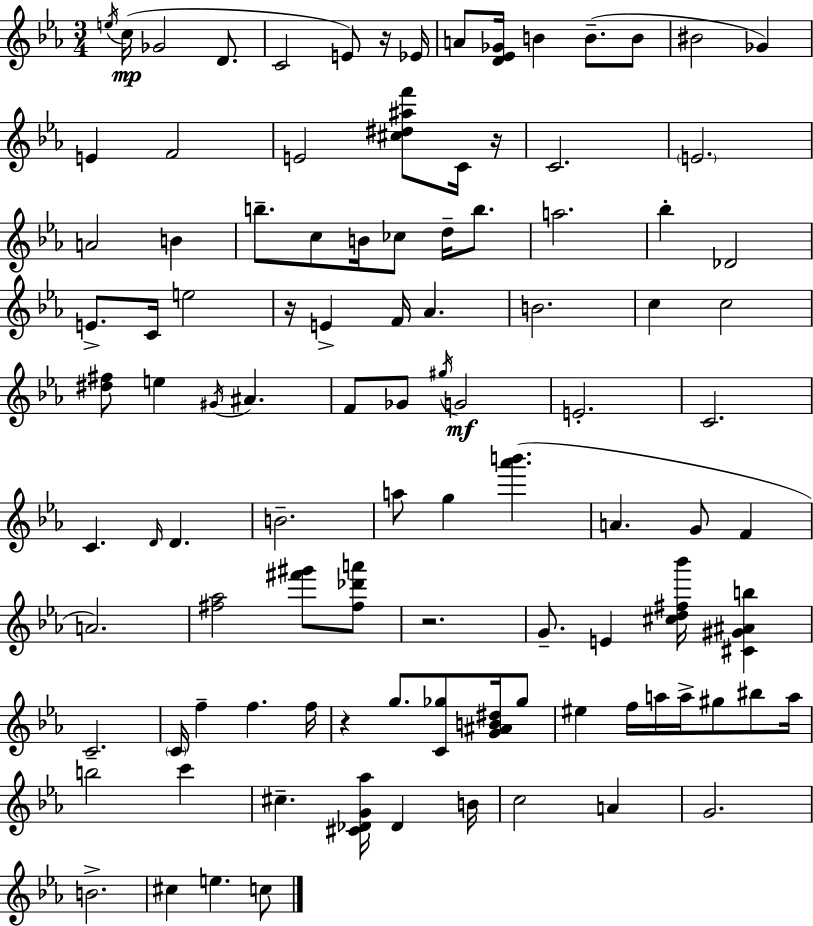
X:1
T:
M:3/4
L:1/8
K:Cm
{/=e/2} (!mp!c/2 _G4 D3/2 | C4 =E) z/2 _E/2 | =A [DE_G]/2 =B2 (!tenuto!=B3/2 =B | ^B4 _G2) |
=E2 F4 | =E4 [^c^d^af'] =C/2 z/2 | C6 | =E6 |
=A4 =B2 | !tenuto!=b3/2 c =B/2 _c !tenuto!d/2 =b3/2 | =a6 | .b2 _D4 |
!accent!=E3/2 C/2 =e4 | z/2 !accent!=E2 F/2 A3 | =B6 | c2 c4 |
[^d^f] =e2 {/^G/2} ^A3 | F _G {/^g/2} !mf!=G4 | .=E6 | C6 |
C3 {D/2} D3 | !tenuto!=B6 | =a g2 ([_a'=b']3 | =A3 G F2 |
=A6) | [^fa]4 [^f'^g'] [^f_d'=a'] | z6 | !tenuto!G3/2 =E2 [^cd^fb']/2 [^C^G^A=b]2 |
!tenuto!C6 | C/2 !tenuto!f2 f3 f/2 | z2 g3/2 [C_g] [=G^A=B^d]/2 _g | ^e2 f/2 =a/2 !accent!=a/2 ^g ^b =a/2 |
=b4 c'2 | !tenuto!^c3 [^C_DGa]/2 _D2 =B/2 | c4 =A2 | G6 |
!accent!=B6 | ^c2 =e3 =c |]